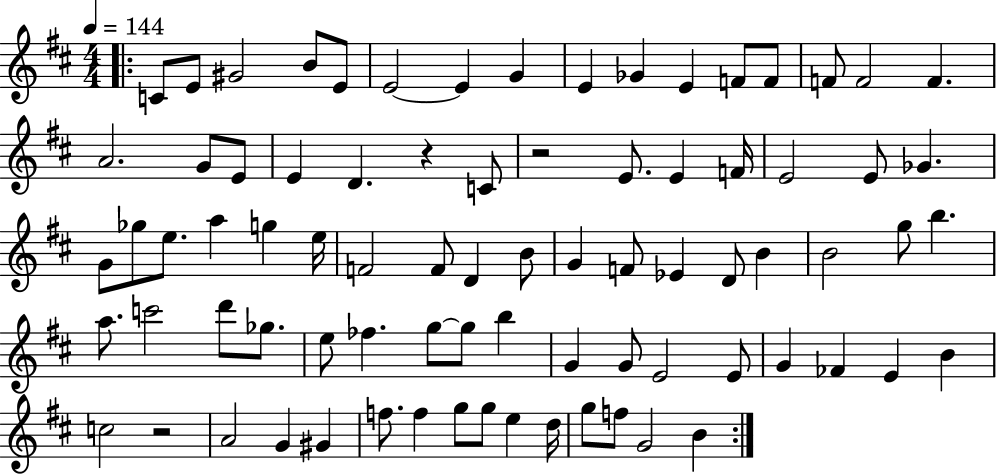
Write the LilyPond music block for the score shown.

{
  \clef treble
  \numericTimeSignature
  \time 4/4
  \key d \major
  \tempo 4 = 144
  \repeat volta 2 { \bar ".|:" c'8 e'8 gis'2 b'8 e'8 | e'2~ e'4 g'4 | e'4 ges'4 e'4 f'8 f'8 | f'8 f'2 f'4. | \break a'2. g'8 e'8 | e'4 d'4. r4 c'8 | r2 e'8. e'4 f'16 | e'2 e'8 ges'4. | \break g'8 ges''8 e''8. a''4 g''4 e''16 | f'2 f'8 d'4 b'8 | g'4 f'8 ees'4 d'8 b'4 | b'2 g''8 b''4. | \break a''8. c'''2 d'''8 ges''8. | e''8 fes''4. g''8~ g''8 b''4 | g'4 g'8 e'2 e'8 | g'4 fes'4 e'4 b'4 | \break c''2 r2 | a'2 g'4 gis'4 | f''8. f''4 g''8 g''8 e''4 d''16 | g''8 f''8 g'2 b'4 | \break }
}